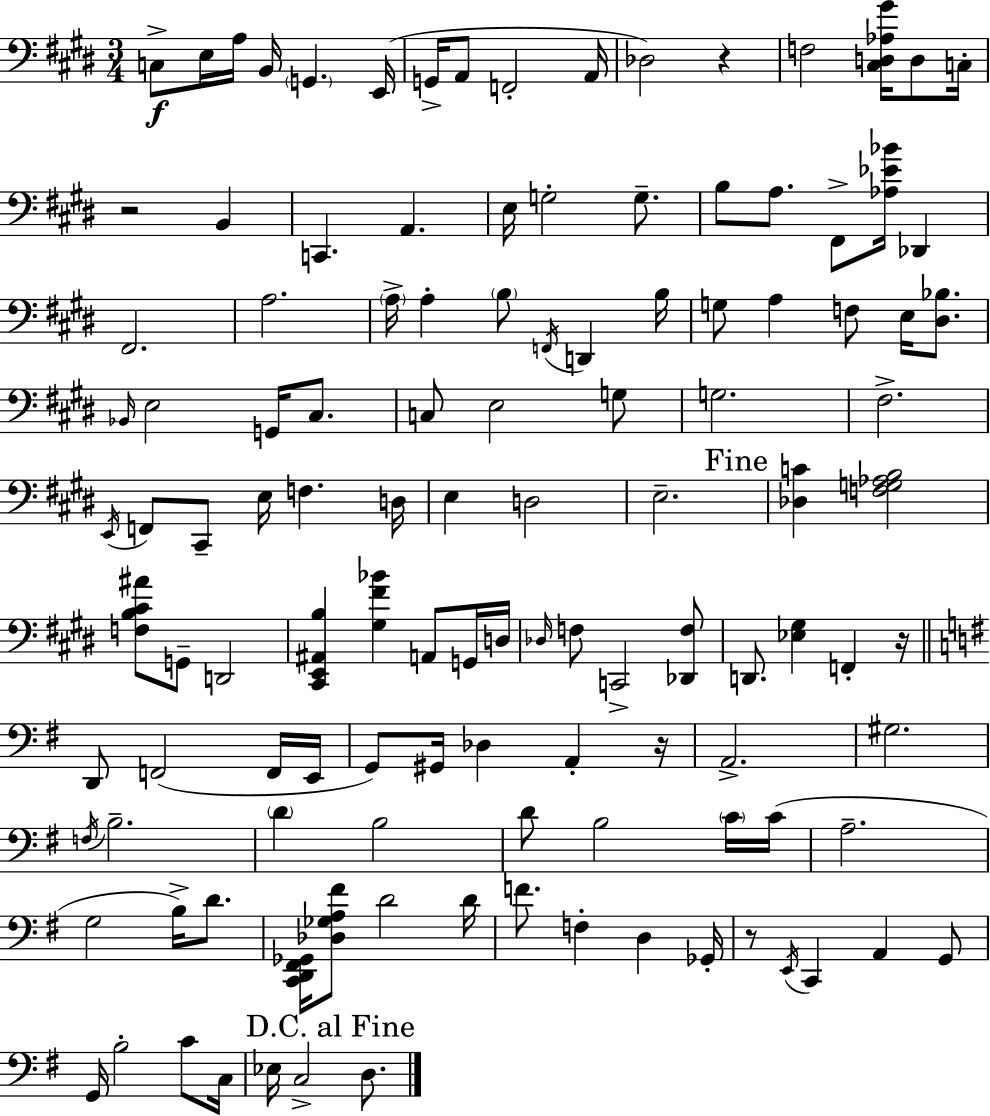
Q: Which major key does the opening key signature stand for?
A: E major